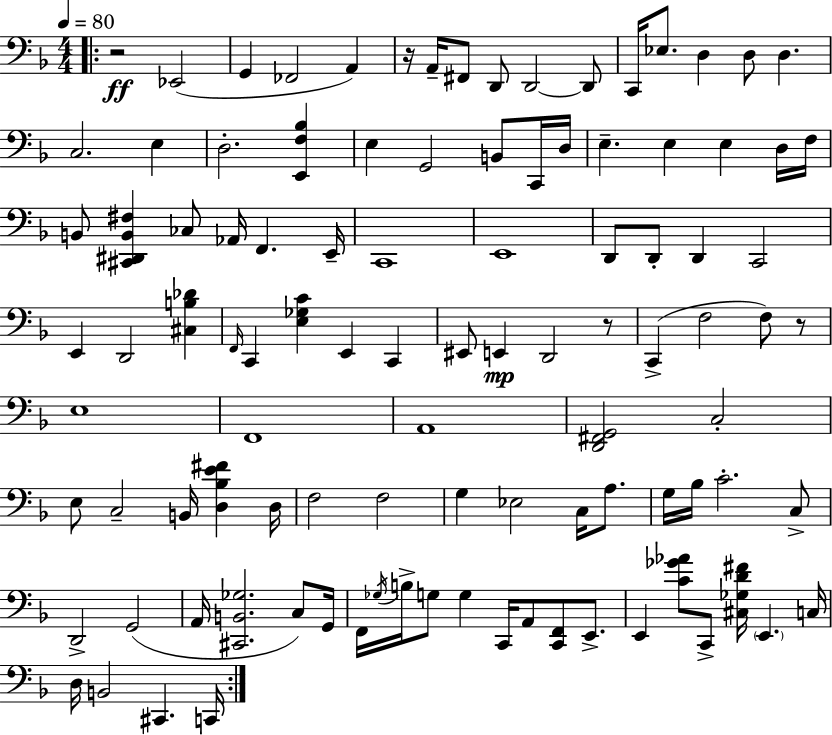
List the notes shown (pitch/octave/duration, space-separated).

R/h Eb2/h G2/q Fb2/h A2/q R/s A2/s F#2/e D2/e D2/h D2/e C2/s Eb3/e. D3/q D3/e D3/q. C3/h. E3/q D3/h. [E2,F3,Bb3]/q E3/q G2/h B2/e C2/s D3/s E3/q. E3/q E3/q D3/s F3/s B2/e [C#2,D#2,B2,F#3]/q Cb3/e Ab2/s F2/q. E2/s C2/w E2/w D2/e D2/e D2/q C2/h E2/q D2/h [C#3,B3,Db4]/q {F2/s} C2/q [E3,Gb3,C4]/q E2/q C2/q E#2/e E2/q D2/h R/e C2/q F3/h F3/e R/e E3/w F2/w A2/w [D2,F#2,G2]/h C3/h E3/e C3/h B2/s [D3,Bb3,E4,F#4]/q D3/s F3/h F3/h G3/q Eb3/h C3/s A3/e. G3/s Bb3/s C4/h. C3/e D2/h G2/h A2/s [C#2,B2,Gb3]/h. C3/e G2/s F2/s {Gb3/s} B3/s G3/e G3/q C2/s A2/e [C2,F2]/e E2/e. E2/q [C4,Gb4,Ab4]/e C2/e [C#3,Gb3,D4,F#4]/s E2/q. C3/s D3/s B2/h C#2/q. C2/s